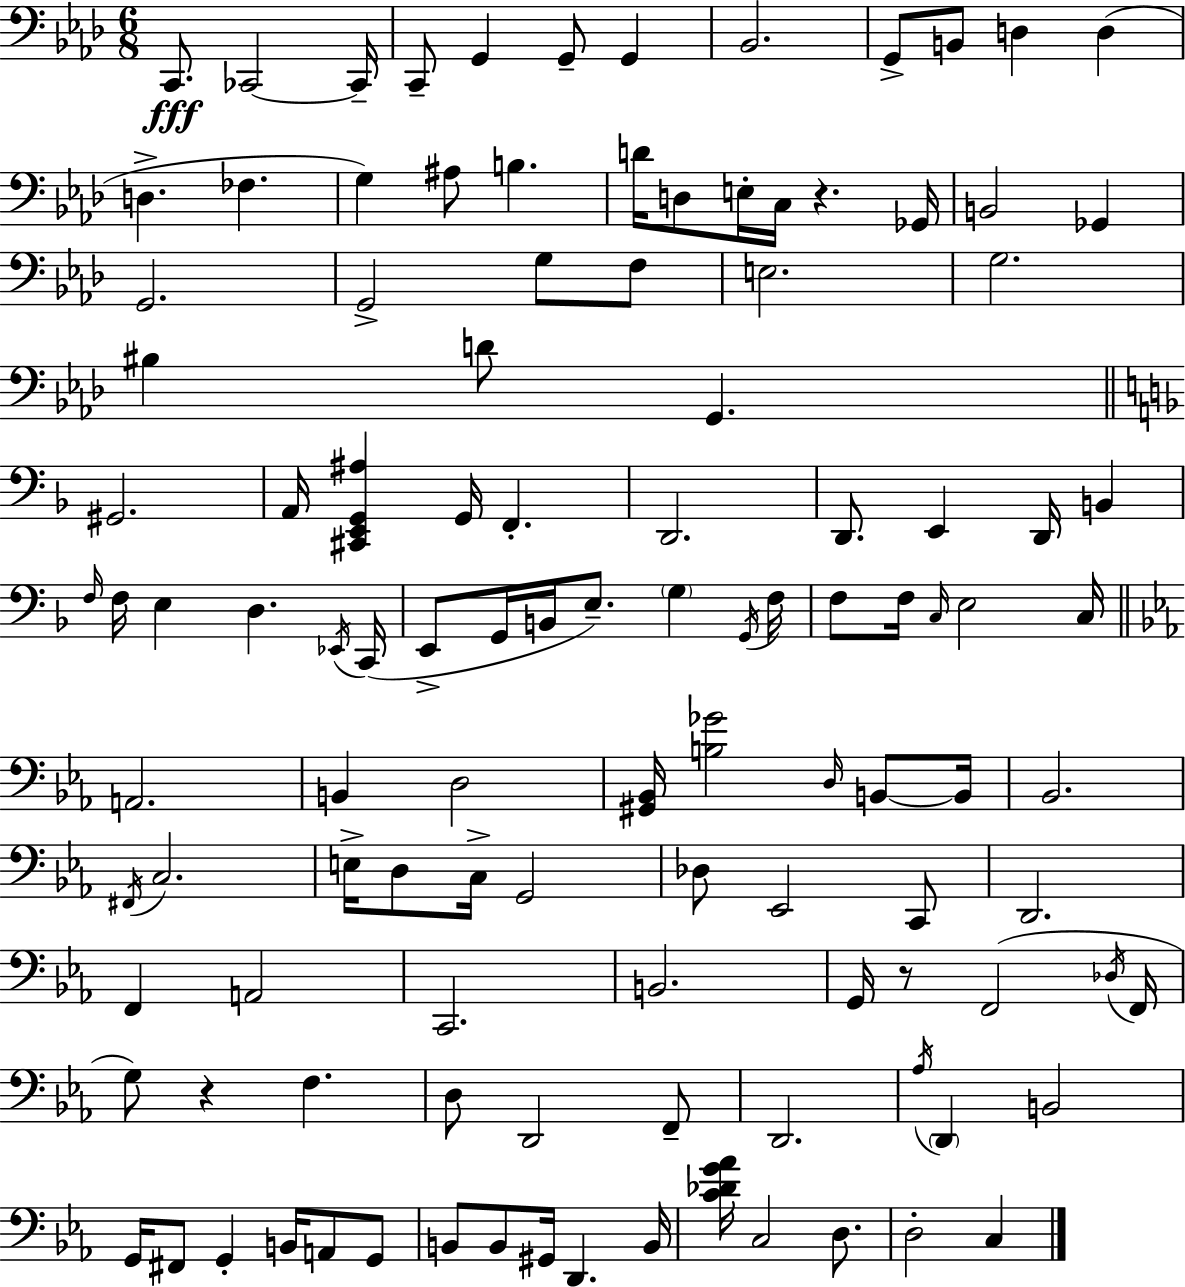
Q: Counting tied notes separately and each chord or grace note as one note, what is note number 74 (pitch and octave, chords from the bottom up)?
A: D3